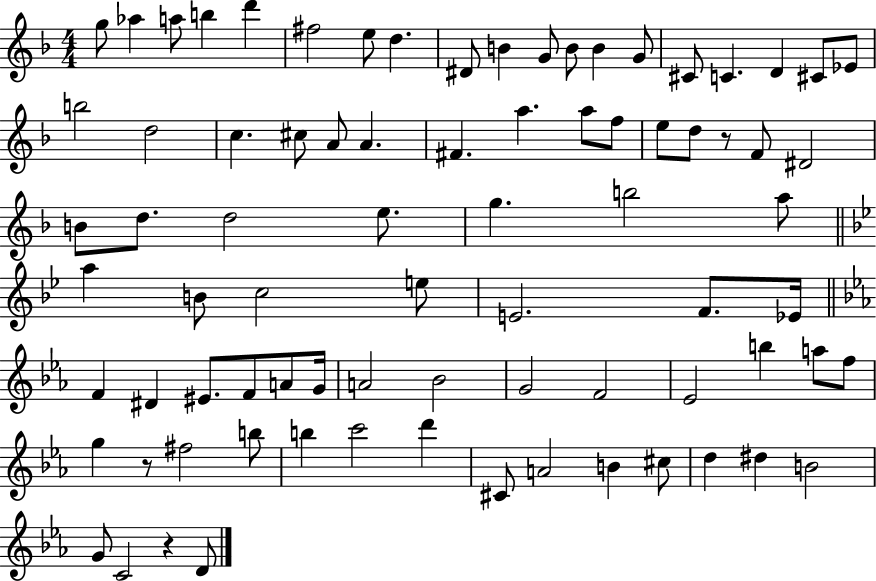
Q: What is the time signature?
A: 4/4